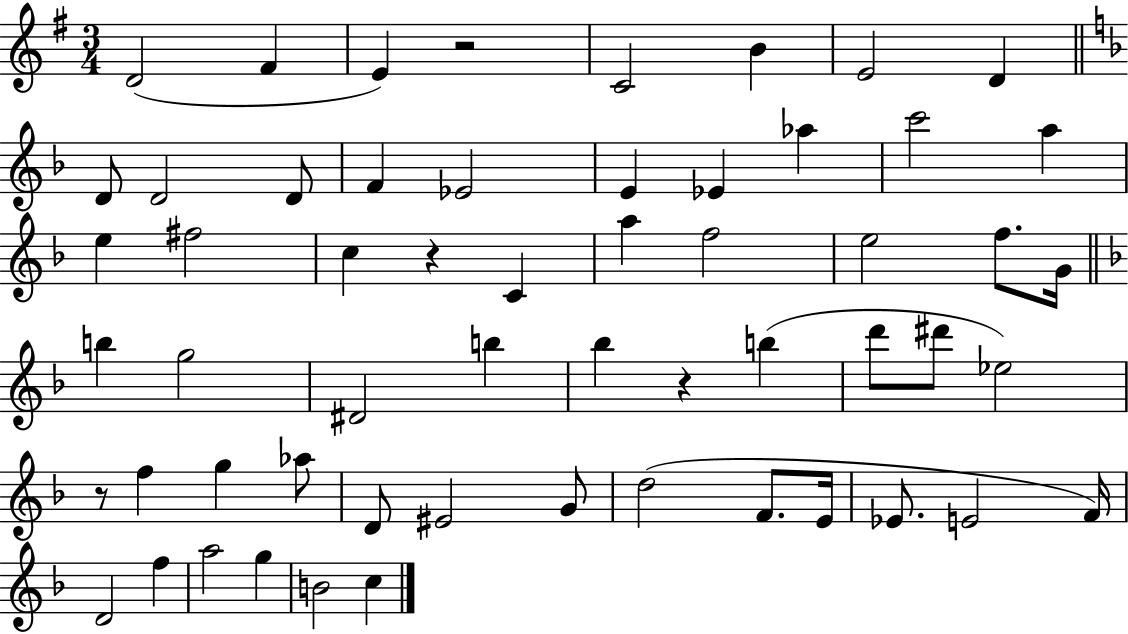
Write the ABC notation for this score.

X:1
T:
M:3/4
L:1/8
K:G
(D4 F2 | E2) z4 | C4 B2 | E4 D2 ||
K:Dm
D D4 D | F2 _E4 | E2 _E2 _a2 | c'4 a2 |
e2 ^f4 | c2 z2 C2 | a2 f4 | e4 f3/2 G/2 ||
K:F
=b2 g4 | ^D4 =b2 | b2 z2 (=b2 | d' ^d' _e4) |
z f2 g2 _a | D ^E4 G | (d4 F3/2 E/2 | _E3/2 =E4 F/2) |
D4 f2 | a4 g2 | =B4 c2 |]